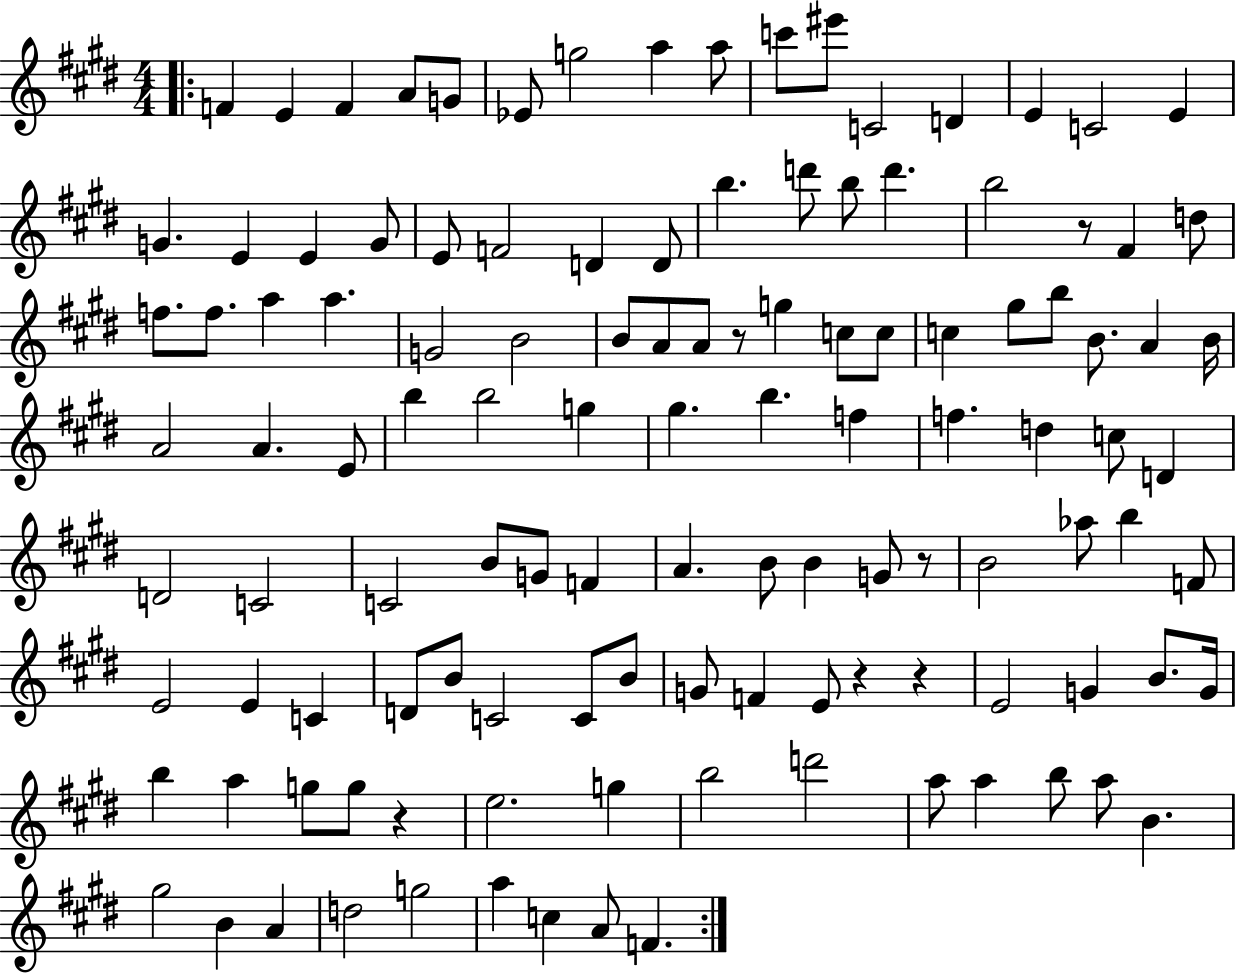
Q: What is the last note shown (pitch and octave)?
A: F4